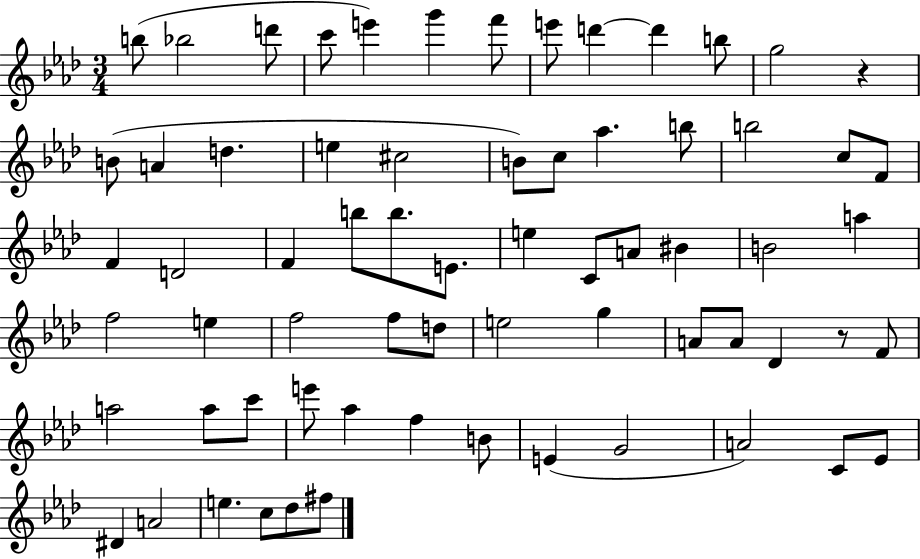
{
  \clef treble
  \numericTimeSignature
  \time 3/4
  \key aes \major
  b''8( bes''2 d'''8 | c'''8 e'''4) g'''4 f'''8 | e'''8 d'''4~ d'''4 b''8 | g''2 r4 | \break b'8( a'4 d''4. | e''4 cis''2 | b'8) c''8 aes''4. b''8 | b''2 c''8 f'8 | \break f'4 d'2 | f'4 b''8 b''8. e'8. | e''4 c'8 a'8 bis'4 | b'2 a''4 | \break f''2 e''4 | f''2 f''8 d''8 | e''2 g''4 | a'8 a'8 des'4 r8 f'8 | \break a''2 a''8 c'''8 | e'''8 aes''4 f''4 b'8 | e'4( g'2 | a'2) c'8 ees'8 | \break dis'4 a'2 | e''4. c''8 des''8 fis''8 | \bar "|."
}